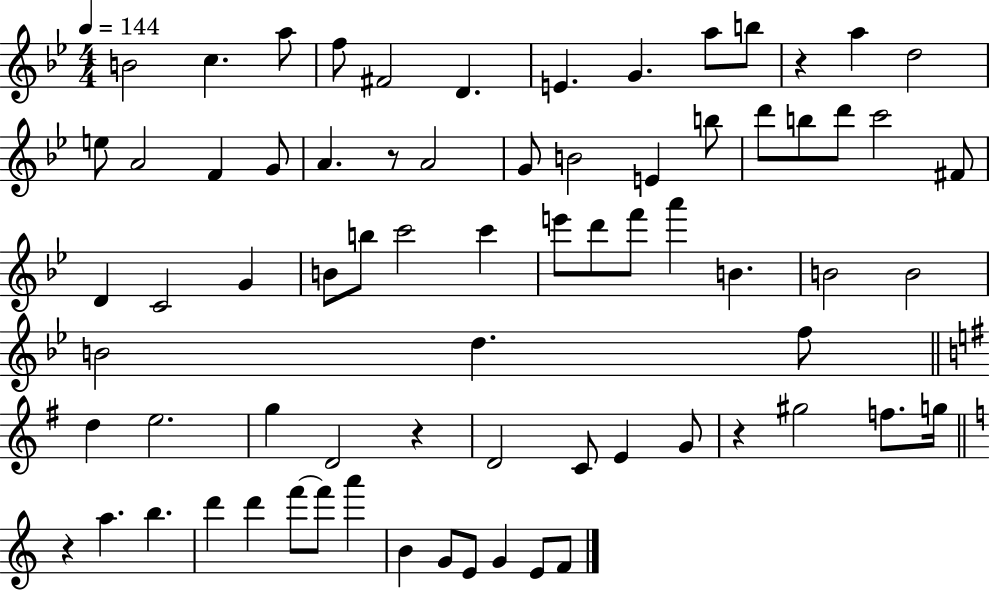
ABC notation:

X:1
T:
M:4/4
L:1/8
Q:1/4=144
K:Bb
=B4 c3 a | f ^F4 D3 | =E3 G3 a =b | z2 a2 d4 |
=e A4 F2 G | A3 z A4 | G =B4 =E2 =b | d' =b d' c'4 ^F |
D2 C4 G2 | =B =b c'4 c'2 | =e' d' f' a'2 =B3 | =B4 =B4 |
=B4 d3 f ||
K:Em
d2 e6 | g2 D4 z2 | D4 C E2 G | z2 ^g4 =f3/2 =g/2 ||
K:Am
z2 a3 b3 | d'2 d'2 f'- f' a'2 | B2 G E G2 E F |]